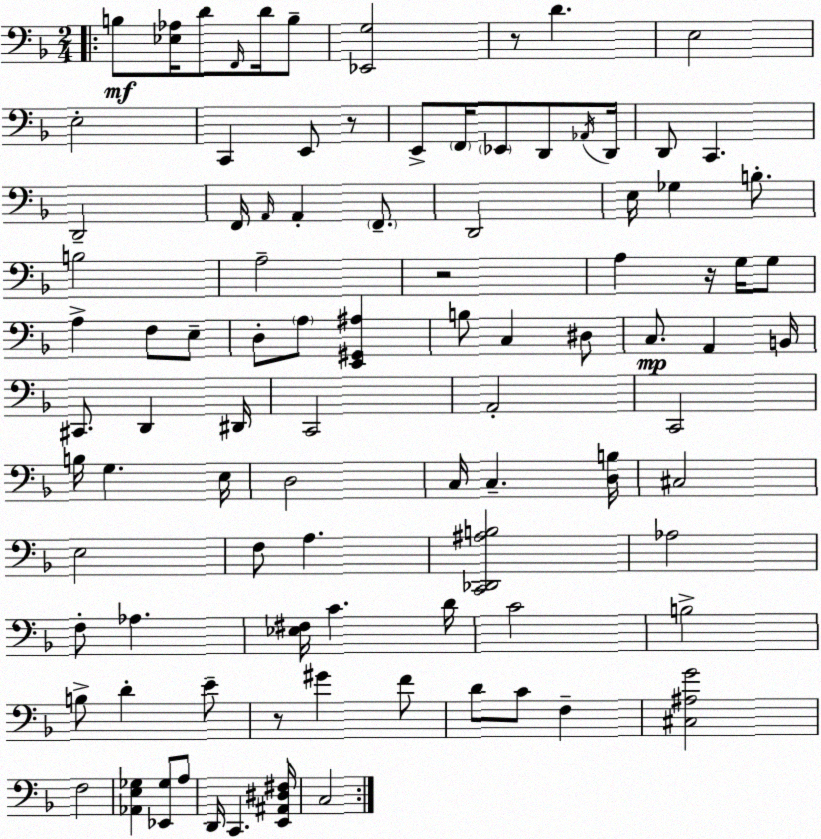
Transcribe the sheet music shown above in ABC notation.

X:1
T:
M:2/4
L:1/8
K:F clef=bass
|: !mf!=B, [_E,_A,]/2 D {F,,/2} D/2 !tenuto!=B, | [_E,,G,]4 | z D3 | E,4 |
.E,4 | C,,2 E,, z | !accent!E,, F,,/2 _E,, D,, {/_A,,/2} D,,/2 | D,, C,,3 |
!tenuto!D,,4 | F,,/2 {A,,/2} .A,,2 !tenuto!F,,3/2 | D,,4 | E,/2 _G,2 .=B,3/2 |
=B,4 | !tenuto!A,4 | z4 | A,2 z/2 G,/2 G, |
!accent!A,2 F, !tenuto!E, | .D, A, [E,,^G,,^A,]2 | =B, C,2 ^D, | !mp!C,3/2 A,,2 =B,,/2 |
^C,,3/2 D,,2 ^D,,/2 | C,,4 | .A,,4 | C,,4 |
=B,/2 G,3 E,/2 | D,4 | C,/2 !tenuto!C,3 [D,=B,]/2 | ^C,4 |
E,4 | F, A,3 | [C,,_D,,^A,=B,]4 | _A,4 |
.F, _A,3 | [_E,^F,]/2 C3 D/2 | C4 | !accent!=B,4 |
!accent!=B, .D2 !tenuto!E | z ^G2 F | D C !tenuto!F,2 | [^C,^A,G]4 |
F,4 | [_A,,E,_G,]2 [_E,,_G,] =A, | D,,/2 C,,3 [E,,^A,,^D,^F,]/2 | C,4 :|